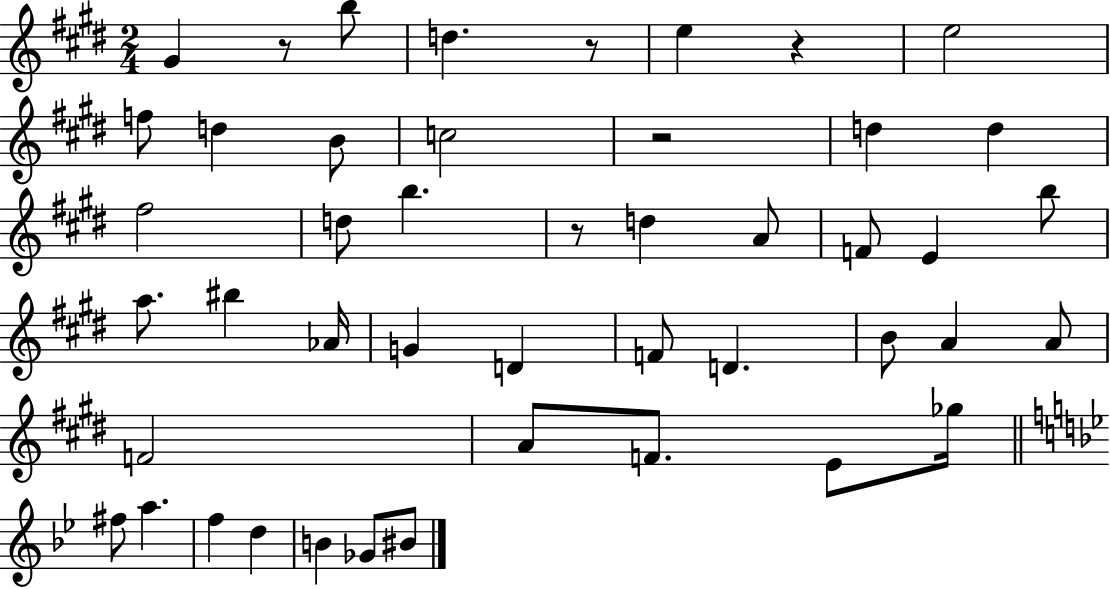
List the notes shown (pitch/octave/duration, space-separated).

G#4/q R/e B5/e D5/q. R/e E5/q R/q E5/h F5/e D5/q B4/e C5/h R/h D5/q D5/q F#5/h D5/e B5/q. R/e D5/q A4/e F4/e E4/q B5/e A5/e. B#5/q Ab4/s G4/q D4/q F4/e D4/q. B4/e A4/q A4/e F4/h A4/e F4/e. E4/e Gb5/s F#5/e A5/q. F5/q D5/q B4/q Gb4/e B#4/e